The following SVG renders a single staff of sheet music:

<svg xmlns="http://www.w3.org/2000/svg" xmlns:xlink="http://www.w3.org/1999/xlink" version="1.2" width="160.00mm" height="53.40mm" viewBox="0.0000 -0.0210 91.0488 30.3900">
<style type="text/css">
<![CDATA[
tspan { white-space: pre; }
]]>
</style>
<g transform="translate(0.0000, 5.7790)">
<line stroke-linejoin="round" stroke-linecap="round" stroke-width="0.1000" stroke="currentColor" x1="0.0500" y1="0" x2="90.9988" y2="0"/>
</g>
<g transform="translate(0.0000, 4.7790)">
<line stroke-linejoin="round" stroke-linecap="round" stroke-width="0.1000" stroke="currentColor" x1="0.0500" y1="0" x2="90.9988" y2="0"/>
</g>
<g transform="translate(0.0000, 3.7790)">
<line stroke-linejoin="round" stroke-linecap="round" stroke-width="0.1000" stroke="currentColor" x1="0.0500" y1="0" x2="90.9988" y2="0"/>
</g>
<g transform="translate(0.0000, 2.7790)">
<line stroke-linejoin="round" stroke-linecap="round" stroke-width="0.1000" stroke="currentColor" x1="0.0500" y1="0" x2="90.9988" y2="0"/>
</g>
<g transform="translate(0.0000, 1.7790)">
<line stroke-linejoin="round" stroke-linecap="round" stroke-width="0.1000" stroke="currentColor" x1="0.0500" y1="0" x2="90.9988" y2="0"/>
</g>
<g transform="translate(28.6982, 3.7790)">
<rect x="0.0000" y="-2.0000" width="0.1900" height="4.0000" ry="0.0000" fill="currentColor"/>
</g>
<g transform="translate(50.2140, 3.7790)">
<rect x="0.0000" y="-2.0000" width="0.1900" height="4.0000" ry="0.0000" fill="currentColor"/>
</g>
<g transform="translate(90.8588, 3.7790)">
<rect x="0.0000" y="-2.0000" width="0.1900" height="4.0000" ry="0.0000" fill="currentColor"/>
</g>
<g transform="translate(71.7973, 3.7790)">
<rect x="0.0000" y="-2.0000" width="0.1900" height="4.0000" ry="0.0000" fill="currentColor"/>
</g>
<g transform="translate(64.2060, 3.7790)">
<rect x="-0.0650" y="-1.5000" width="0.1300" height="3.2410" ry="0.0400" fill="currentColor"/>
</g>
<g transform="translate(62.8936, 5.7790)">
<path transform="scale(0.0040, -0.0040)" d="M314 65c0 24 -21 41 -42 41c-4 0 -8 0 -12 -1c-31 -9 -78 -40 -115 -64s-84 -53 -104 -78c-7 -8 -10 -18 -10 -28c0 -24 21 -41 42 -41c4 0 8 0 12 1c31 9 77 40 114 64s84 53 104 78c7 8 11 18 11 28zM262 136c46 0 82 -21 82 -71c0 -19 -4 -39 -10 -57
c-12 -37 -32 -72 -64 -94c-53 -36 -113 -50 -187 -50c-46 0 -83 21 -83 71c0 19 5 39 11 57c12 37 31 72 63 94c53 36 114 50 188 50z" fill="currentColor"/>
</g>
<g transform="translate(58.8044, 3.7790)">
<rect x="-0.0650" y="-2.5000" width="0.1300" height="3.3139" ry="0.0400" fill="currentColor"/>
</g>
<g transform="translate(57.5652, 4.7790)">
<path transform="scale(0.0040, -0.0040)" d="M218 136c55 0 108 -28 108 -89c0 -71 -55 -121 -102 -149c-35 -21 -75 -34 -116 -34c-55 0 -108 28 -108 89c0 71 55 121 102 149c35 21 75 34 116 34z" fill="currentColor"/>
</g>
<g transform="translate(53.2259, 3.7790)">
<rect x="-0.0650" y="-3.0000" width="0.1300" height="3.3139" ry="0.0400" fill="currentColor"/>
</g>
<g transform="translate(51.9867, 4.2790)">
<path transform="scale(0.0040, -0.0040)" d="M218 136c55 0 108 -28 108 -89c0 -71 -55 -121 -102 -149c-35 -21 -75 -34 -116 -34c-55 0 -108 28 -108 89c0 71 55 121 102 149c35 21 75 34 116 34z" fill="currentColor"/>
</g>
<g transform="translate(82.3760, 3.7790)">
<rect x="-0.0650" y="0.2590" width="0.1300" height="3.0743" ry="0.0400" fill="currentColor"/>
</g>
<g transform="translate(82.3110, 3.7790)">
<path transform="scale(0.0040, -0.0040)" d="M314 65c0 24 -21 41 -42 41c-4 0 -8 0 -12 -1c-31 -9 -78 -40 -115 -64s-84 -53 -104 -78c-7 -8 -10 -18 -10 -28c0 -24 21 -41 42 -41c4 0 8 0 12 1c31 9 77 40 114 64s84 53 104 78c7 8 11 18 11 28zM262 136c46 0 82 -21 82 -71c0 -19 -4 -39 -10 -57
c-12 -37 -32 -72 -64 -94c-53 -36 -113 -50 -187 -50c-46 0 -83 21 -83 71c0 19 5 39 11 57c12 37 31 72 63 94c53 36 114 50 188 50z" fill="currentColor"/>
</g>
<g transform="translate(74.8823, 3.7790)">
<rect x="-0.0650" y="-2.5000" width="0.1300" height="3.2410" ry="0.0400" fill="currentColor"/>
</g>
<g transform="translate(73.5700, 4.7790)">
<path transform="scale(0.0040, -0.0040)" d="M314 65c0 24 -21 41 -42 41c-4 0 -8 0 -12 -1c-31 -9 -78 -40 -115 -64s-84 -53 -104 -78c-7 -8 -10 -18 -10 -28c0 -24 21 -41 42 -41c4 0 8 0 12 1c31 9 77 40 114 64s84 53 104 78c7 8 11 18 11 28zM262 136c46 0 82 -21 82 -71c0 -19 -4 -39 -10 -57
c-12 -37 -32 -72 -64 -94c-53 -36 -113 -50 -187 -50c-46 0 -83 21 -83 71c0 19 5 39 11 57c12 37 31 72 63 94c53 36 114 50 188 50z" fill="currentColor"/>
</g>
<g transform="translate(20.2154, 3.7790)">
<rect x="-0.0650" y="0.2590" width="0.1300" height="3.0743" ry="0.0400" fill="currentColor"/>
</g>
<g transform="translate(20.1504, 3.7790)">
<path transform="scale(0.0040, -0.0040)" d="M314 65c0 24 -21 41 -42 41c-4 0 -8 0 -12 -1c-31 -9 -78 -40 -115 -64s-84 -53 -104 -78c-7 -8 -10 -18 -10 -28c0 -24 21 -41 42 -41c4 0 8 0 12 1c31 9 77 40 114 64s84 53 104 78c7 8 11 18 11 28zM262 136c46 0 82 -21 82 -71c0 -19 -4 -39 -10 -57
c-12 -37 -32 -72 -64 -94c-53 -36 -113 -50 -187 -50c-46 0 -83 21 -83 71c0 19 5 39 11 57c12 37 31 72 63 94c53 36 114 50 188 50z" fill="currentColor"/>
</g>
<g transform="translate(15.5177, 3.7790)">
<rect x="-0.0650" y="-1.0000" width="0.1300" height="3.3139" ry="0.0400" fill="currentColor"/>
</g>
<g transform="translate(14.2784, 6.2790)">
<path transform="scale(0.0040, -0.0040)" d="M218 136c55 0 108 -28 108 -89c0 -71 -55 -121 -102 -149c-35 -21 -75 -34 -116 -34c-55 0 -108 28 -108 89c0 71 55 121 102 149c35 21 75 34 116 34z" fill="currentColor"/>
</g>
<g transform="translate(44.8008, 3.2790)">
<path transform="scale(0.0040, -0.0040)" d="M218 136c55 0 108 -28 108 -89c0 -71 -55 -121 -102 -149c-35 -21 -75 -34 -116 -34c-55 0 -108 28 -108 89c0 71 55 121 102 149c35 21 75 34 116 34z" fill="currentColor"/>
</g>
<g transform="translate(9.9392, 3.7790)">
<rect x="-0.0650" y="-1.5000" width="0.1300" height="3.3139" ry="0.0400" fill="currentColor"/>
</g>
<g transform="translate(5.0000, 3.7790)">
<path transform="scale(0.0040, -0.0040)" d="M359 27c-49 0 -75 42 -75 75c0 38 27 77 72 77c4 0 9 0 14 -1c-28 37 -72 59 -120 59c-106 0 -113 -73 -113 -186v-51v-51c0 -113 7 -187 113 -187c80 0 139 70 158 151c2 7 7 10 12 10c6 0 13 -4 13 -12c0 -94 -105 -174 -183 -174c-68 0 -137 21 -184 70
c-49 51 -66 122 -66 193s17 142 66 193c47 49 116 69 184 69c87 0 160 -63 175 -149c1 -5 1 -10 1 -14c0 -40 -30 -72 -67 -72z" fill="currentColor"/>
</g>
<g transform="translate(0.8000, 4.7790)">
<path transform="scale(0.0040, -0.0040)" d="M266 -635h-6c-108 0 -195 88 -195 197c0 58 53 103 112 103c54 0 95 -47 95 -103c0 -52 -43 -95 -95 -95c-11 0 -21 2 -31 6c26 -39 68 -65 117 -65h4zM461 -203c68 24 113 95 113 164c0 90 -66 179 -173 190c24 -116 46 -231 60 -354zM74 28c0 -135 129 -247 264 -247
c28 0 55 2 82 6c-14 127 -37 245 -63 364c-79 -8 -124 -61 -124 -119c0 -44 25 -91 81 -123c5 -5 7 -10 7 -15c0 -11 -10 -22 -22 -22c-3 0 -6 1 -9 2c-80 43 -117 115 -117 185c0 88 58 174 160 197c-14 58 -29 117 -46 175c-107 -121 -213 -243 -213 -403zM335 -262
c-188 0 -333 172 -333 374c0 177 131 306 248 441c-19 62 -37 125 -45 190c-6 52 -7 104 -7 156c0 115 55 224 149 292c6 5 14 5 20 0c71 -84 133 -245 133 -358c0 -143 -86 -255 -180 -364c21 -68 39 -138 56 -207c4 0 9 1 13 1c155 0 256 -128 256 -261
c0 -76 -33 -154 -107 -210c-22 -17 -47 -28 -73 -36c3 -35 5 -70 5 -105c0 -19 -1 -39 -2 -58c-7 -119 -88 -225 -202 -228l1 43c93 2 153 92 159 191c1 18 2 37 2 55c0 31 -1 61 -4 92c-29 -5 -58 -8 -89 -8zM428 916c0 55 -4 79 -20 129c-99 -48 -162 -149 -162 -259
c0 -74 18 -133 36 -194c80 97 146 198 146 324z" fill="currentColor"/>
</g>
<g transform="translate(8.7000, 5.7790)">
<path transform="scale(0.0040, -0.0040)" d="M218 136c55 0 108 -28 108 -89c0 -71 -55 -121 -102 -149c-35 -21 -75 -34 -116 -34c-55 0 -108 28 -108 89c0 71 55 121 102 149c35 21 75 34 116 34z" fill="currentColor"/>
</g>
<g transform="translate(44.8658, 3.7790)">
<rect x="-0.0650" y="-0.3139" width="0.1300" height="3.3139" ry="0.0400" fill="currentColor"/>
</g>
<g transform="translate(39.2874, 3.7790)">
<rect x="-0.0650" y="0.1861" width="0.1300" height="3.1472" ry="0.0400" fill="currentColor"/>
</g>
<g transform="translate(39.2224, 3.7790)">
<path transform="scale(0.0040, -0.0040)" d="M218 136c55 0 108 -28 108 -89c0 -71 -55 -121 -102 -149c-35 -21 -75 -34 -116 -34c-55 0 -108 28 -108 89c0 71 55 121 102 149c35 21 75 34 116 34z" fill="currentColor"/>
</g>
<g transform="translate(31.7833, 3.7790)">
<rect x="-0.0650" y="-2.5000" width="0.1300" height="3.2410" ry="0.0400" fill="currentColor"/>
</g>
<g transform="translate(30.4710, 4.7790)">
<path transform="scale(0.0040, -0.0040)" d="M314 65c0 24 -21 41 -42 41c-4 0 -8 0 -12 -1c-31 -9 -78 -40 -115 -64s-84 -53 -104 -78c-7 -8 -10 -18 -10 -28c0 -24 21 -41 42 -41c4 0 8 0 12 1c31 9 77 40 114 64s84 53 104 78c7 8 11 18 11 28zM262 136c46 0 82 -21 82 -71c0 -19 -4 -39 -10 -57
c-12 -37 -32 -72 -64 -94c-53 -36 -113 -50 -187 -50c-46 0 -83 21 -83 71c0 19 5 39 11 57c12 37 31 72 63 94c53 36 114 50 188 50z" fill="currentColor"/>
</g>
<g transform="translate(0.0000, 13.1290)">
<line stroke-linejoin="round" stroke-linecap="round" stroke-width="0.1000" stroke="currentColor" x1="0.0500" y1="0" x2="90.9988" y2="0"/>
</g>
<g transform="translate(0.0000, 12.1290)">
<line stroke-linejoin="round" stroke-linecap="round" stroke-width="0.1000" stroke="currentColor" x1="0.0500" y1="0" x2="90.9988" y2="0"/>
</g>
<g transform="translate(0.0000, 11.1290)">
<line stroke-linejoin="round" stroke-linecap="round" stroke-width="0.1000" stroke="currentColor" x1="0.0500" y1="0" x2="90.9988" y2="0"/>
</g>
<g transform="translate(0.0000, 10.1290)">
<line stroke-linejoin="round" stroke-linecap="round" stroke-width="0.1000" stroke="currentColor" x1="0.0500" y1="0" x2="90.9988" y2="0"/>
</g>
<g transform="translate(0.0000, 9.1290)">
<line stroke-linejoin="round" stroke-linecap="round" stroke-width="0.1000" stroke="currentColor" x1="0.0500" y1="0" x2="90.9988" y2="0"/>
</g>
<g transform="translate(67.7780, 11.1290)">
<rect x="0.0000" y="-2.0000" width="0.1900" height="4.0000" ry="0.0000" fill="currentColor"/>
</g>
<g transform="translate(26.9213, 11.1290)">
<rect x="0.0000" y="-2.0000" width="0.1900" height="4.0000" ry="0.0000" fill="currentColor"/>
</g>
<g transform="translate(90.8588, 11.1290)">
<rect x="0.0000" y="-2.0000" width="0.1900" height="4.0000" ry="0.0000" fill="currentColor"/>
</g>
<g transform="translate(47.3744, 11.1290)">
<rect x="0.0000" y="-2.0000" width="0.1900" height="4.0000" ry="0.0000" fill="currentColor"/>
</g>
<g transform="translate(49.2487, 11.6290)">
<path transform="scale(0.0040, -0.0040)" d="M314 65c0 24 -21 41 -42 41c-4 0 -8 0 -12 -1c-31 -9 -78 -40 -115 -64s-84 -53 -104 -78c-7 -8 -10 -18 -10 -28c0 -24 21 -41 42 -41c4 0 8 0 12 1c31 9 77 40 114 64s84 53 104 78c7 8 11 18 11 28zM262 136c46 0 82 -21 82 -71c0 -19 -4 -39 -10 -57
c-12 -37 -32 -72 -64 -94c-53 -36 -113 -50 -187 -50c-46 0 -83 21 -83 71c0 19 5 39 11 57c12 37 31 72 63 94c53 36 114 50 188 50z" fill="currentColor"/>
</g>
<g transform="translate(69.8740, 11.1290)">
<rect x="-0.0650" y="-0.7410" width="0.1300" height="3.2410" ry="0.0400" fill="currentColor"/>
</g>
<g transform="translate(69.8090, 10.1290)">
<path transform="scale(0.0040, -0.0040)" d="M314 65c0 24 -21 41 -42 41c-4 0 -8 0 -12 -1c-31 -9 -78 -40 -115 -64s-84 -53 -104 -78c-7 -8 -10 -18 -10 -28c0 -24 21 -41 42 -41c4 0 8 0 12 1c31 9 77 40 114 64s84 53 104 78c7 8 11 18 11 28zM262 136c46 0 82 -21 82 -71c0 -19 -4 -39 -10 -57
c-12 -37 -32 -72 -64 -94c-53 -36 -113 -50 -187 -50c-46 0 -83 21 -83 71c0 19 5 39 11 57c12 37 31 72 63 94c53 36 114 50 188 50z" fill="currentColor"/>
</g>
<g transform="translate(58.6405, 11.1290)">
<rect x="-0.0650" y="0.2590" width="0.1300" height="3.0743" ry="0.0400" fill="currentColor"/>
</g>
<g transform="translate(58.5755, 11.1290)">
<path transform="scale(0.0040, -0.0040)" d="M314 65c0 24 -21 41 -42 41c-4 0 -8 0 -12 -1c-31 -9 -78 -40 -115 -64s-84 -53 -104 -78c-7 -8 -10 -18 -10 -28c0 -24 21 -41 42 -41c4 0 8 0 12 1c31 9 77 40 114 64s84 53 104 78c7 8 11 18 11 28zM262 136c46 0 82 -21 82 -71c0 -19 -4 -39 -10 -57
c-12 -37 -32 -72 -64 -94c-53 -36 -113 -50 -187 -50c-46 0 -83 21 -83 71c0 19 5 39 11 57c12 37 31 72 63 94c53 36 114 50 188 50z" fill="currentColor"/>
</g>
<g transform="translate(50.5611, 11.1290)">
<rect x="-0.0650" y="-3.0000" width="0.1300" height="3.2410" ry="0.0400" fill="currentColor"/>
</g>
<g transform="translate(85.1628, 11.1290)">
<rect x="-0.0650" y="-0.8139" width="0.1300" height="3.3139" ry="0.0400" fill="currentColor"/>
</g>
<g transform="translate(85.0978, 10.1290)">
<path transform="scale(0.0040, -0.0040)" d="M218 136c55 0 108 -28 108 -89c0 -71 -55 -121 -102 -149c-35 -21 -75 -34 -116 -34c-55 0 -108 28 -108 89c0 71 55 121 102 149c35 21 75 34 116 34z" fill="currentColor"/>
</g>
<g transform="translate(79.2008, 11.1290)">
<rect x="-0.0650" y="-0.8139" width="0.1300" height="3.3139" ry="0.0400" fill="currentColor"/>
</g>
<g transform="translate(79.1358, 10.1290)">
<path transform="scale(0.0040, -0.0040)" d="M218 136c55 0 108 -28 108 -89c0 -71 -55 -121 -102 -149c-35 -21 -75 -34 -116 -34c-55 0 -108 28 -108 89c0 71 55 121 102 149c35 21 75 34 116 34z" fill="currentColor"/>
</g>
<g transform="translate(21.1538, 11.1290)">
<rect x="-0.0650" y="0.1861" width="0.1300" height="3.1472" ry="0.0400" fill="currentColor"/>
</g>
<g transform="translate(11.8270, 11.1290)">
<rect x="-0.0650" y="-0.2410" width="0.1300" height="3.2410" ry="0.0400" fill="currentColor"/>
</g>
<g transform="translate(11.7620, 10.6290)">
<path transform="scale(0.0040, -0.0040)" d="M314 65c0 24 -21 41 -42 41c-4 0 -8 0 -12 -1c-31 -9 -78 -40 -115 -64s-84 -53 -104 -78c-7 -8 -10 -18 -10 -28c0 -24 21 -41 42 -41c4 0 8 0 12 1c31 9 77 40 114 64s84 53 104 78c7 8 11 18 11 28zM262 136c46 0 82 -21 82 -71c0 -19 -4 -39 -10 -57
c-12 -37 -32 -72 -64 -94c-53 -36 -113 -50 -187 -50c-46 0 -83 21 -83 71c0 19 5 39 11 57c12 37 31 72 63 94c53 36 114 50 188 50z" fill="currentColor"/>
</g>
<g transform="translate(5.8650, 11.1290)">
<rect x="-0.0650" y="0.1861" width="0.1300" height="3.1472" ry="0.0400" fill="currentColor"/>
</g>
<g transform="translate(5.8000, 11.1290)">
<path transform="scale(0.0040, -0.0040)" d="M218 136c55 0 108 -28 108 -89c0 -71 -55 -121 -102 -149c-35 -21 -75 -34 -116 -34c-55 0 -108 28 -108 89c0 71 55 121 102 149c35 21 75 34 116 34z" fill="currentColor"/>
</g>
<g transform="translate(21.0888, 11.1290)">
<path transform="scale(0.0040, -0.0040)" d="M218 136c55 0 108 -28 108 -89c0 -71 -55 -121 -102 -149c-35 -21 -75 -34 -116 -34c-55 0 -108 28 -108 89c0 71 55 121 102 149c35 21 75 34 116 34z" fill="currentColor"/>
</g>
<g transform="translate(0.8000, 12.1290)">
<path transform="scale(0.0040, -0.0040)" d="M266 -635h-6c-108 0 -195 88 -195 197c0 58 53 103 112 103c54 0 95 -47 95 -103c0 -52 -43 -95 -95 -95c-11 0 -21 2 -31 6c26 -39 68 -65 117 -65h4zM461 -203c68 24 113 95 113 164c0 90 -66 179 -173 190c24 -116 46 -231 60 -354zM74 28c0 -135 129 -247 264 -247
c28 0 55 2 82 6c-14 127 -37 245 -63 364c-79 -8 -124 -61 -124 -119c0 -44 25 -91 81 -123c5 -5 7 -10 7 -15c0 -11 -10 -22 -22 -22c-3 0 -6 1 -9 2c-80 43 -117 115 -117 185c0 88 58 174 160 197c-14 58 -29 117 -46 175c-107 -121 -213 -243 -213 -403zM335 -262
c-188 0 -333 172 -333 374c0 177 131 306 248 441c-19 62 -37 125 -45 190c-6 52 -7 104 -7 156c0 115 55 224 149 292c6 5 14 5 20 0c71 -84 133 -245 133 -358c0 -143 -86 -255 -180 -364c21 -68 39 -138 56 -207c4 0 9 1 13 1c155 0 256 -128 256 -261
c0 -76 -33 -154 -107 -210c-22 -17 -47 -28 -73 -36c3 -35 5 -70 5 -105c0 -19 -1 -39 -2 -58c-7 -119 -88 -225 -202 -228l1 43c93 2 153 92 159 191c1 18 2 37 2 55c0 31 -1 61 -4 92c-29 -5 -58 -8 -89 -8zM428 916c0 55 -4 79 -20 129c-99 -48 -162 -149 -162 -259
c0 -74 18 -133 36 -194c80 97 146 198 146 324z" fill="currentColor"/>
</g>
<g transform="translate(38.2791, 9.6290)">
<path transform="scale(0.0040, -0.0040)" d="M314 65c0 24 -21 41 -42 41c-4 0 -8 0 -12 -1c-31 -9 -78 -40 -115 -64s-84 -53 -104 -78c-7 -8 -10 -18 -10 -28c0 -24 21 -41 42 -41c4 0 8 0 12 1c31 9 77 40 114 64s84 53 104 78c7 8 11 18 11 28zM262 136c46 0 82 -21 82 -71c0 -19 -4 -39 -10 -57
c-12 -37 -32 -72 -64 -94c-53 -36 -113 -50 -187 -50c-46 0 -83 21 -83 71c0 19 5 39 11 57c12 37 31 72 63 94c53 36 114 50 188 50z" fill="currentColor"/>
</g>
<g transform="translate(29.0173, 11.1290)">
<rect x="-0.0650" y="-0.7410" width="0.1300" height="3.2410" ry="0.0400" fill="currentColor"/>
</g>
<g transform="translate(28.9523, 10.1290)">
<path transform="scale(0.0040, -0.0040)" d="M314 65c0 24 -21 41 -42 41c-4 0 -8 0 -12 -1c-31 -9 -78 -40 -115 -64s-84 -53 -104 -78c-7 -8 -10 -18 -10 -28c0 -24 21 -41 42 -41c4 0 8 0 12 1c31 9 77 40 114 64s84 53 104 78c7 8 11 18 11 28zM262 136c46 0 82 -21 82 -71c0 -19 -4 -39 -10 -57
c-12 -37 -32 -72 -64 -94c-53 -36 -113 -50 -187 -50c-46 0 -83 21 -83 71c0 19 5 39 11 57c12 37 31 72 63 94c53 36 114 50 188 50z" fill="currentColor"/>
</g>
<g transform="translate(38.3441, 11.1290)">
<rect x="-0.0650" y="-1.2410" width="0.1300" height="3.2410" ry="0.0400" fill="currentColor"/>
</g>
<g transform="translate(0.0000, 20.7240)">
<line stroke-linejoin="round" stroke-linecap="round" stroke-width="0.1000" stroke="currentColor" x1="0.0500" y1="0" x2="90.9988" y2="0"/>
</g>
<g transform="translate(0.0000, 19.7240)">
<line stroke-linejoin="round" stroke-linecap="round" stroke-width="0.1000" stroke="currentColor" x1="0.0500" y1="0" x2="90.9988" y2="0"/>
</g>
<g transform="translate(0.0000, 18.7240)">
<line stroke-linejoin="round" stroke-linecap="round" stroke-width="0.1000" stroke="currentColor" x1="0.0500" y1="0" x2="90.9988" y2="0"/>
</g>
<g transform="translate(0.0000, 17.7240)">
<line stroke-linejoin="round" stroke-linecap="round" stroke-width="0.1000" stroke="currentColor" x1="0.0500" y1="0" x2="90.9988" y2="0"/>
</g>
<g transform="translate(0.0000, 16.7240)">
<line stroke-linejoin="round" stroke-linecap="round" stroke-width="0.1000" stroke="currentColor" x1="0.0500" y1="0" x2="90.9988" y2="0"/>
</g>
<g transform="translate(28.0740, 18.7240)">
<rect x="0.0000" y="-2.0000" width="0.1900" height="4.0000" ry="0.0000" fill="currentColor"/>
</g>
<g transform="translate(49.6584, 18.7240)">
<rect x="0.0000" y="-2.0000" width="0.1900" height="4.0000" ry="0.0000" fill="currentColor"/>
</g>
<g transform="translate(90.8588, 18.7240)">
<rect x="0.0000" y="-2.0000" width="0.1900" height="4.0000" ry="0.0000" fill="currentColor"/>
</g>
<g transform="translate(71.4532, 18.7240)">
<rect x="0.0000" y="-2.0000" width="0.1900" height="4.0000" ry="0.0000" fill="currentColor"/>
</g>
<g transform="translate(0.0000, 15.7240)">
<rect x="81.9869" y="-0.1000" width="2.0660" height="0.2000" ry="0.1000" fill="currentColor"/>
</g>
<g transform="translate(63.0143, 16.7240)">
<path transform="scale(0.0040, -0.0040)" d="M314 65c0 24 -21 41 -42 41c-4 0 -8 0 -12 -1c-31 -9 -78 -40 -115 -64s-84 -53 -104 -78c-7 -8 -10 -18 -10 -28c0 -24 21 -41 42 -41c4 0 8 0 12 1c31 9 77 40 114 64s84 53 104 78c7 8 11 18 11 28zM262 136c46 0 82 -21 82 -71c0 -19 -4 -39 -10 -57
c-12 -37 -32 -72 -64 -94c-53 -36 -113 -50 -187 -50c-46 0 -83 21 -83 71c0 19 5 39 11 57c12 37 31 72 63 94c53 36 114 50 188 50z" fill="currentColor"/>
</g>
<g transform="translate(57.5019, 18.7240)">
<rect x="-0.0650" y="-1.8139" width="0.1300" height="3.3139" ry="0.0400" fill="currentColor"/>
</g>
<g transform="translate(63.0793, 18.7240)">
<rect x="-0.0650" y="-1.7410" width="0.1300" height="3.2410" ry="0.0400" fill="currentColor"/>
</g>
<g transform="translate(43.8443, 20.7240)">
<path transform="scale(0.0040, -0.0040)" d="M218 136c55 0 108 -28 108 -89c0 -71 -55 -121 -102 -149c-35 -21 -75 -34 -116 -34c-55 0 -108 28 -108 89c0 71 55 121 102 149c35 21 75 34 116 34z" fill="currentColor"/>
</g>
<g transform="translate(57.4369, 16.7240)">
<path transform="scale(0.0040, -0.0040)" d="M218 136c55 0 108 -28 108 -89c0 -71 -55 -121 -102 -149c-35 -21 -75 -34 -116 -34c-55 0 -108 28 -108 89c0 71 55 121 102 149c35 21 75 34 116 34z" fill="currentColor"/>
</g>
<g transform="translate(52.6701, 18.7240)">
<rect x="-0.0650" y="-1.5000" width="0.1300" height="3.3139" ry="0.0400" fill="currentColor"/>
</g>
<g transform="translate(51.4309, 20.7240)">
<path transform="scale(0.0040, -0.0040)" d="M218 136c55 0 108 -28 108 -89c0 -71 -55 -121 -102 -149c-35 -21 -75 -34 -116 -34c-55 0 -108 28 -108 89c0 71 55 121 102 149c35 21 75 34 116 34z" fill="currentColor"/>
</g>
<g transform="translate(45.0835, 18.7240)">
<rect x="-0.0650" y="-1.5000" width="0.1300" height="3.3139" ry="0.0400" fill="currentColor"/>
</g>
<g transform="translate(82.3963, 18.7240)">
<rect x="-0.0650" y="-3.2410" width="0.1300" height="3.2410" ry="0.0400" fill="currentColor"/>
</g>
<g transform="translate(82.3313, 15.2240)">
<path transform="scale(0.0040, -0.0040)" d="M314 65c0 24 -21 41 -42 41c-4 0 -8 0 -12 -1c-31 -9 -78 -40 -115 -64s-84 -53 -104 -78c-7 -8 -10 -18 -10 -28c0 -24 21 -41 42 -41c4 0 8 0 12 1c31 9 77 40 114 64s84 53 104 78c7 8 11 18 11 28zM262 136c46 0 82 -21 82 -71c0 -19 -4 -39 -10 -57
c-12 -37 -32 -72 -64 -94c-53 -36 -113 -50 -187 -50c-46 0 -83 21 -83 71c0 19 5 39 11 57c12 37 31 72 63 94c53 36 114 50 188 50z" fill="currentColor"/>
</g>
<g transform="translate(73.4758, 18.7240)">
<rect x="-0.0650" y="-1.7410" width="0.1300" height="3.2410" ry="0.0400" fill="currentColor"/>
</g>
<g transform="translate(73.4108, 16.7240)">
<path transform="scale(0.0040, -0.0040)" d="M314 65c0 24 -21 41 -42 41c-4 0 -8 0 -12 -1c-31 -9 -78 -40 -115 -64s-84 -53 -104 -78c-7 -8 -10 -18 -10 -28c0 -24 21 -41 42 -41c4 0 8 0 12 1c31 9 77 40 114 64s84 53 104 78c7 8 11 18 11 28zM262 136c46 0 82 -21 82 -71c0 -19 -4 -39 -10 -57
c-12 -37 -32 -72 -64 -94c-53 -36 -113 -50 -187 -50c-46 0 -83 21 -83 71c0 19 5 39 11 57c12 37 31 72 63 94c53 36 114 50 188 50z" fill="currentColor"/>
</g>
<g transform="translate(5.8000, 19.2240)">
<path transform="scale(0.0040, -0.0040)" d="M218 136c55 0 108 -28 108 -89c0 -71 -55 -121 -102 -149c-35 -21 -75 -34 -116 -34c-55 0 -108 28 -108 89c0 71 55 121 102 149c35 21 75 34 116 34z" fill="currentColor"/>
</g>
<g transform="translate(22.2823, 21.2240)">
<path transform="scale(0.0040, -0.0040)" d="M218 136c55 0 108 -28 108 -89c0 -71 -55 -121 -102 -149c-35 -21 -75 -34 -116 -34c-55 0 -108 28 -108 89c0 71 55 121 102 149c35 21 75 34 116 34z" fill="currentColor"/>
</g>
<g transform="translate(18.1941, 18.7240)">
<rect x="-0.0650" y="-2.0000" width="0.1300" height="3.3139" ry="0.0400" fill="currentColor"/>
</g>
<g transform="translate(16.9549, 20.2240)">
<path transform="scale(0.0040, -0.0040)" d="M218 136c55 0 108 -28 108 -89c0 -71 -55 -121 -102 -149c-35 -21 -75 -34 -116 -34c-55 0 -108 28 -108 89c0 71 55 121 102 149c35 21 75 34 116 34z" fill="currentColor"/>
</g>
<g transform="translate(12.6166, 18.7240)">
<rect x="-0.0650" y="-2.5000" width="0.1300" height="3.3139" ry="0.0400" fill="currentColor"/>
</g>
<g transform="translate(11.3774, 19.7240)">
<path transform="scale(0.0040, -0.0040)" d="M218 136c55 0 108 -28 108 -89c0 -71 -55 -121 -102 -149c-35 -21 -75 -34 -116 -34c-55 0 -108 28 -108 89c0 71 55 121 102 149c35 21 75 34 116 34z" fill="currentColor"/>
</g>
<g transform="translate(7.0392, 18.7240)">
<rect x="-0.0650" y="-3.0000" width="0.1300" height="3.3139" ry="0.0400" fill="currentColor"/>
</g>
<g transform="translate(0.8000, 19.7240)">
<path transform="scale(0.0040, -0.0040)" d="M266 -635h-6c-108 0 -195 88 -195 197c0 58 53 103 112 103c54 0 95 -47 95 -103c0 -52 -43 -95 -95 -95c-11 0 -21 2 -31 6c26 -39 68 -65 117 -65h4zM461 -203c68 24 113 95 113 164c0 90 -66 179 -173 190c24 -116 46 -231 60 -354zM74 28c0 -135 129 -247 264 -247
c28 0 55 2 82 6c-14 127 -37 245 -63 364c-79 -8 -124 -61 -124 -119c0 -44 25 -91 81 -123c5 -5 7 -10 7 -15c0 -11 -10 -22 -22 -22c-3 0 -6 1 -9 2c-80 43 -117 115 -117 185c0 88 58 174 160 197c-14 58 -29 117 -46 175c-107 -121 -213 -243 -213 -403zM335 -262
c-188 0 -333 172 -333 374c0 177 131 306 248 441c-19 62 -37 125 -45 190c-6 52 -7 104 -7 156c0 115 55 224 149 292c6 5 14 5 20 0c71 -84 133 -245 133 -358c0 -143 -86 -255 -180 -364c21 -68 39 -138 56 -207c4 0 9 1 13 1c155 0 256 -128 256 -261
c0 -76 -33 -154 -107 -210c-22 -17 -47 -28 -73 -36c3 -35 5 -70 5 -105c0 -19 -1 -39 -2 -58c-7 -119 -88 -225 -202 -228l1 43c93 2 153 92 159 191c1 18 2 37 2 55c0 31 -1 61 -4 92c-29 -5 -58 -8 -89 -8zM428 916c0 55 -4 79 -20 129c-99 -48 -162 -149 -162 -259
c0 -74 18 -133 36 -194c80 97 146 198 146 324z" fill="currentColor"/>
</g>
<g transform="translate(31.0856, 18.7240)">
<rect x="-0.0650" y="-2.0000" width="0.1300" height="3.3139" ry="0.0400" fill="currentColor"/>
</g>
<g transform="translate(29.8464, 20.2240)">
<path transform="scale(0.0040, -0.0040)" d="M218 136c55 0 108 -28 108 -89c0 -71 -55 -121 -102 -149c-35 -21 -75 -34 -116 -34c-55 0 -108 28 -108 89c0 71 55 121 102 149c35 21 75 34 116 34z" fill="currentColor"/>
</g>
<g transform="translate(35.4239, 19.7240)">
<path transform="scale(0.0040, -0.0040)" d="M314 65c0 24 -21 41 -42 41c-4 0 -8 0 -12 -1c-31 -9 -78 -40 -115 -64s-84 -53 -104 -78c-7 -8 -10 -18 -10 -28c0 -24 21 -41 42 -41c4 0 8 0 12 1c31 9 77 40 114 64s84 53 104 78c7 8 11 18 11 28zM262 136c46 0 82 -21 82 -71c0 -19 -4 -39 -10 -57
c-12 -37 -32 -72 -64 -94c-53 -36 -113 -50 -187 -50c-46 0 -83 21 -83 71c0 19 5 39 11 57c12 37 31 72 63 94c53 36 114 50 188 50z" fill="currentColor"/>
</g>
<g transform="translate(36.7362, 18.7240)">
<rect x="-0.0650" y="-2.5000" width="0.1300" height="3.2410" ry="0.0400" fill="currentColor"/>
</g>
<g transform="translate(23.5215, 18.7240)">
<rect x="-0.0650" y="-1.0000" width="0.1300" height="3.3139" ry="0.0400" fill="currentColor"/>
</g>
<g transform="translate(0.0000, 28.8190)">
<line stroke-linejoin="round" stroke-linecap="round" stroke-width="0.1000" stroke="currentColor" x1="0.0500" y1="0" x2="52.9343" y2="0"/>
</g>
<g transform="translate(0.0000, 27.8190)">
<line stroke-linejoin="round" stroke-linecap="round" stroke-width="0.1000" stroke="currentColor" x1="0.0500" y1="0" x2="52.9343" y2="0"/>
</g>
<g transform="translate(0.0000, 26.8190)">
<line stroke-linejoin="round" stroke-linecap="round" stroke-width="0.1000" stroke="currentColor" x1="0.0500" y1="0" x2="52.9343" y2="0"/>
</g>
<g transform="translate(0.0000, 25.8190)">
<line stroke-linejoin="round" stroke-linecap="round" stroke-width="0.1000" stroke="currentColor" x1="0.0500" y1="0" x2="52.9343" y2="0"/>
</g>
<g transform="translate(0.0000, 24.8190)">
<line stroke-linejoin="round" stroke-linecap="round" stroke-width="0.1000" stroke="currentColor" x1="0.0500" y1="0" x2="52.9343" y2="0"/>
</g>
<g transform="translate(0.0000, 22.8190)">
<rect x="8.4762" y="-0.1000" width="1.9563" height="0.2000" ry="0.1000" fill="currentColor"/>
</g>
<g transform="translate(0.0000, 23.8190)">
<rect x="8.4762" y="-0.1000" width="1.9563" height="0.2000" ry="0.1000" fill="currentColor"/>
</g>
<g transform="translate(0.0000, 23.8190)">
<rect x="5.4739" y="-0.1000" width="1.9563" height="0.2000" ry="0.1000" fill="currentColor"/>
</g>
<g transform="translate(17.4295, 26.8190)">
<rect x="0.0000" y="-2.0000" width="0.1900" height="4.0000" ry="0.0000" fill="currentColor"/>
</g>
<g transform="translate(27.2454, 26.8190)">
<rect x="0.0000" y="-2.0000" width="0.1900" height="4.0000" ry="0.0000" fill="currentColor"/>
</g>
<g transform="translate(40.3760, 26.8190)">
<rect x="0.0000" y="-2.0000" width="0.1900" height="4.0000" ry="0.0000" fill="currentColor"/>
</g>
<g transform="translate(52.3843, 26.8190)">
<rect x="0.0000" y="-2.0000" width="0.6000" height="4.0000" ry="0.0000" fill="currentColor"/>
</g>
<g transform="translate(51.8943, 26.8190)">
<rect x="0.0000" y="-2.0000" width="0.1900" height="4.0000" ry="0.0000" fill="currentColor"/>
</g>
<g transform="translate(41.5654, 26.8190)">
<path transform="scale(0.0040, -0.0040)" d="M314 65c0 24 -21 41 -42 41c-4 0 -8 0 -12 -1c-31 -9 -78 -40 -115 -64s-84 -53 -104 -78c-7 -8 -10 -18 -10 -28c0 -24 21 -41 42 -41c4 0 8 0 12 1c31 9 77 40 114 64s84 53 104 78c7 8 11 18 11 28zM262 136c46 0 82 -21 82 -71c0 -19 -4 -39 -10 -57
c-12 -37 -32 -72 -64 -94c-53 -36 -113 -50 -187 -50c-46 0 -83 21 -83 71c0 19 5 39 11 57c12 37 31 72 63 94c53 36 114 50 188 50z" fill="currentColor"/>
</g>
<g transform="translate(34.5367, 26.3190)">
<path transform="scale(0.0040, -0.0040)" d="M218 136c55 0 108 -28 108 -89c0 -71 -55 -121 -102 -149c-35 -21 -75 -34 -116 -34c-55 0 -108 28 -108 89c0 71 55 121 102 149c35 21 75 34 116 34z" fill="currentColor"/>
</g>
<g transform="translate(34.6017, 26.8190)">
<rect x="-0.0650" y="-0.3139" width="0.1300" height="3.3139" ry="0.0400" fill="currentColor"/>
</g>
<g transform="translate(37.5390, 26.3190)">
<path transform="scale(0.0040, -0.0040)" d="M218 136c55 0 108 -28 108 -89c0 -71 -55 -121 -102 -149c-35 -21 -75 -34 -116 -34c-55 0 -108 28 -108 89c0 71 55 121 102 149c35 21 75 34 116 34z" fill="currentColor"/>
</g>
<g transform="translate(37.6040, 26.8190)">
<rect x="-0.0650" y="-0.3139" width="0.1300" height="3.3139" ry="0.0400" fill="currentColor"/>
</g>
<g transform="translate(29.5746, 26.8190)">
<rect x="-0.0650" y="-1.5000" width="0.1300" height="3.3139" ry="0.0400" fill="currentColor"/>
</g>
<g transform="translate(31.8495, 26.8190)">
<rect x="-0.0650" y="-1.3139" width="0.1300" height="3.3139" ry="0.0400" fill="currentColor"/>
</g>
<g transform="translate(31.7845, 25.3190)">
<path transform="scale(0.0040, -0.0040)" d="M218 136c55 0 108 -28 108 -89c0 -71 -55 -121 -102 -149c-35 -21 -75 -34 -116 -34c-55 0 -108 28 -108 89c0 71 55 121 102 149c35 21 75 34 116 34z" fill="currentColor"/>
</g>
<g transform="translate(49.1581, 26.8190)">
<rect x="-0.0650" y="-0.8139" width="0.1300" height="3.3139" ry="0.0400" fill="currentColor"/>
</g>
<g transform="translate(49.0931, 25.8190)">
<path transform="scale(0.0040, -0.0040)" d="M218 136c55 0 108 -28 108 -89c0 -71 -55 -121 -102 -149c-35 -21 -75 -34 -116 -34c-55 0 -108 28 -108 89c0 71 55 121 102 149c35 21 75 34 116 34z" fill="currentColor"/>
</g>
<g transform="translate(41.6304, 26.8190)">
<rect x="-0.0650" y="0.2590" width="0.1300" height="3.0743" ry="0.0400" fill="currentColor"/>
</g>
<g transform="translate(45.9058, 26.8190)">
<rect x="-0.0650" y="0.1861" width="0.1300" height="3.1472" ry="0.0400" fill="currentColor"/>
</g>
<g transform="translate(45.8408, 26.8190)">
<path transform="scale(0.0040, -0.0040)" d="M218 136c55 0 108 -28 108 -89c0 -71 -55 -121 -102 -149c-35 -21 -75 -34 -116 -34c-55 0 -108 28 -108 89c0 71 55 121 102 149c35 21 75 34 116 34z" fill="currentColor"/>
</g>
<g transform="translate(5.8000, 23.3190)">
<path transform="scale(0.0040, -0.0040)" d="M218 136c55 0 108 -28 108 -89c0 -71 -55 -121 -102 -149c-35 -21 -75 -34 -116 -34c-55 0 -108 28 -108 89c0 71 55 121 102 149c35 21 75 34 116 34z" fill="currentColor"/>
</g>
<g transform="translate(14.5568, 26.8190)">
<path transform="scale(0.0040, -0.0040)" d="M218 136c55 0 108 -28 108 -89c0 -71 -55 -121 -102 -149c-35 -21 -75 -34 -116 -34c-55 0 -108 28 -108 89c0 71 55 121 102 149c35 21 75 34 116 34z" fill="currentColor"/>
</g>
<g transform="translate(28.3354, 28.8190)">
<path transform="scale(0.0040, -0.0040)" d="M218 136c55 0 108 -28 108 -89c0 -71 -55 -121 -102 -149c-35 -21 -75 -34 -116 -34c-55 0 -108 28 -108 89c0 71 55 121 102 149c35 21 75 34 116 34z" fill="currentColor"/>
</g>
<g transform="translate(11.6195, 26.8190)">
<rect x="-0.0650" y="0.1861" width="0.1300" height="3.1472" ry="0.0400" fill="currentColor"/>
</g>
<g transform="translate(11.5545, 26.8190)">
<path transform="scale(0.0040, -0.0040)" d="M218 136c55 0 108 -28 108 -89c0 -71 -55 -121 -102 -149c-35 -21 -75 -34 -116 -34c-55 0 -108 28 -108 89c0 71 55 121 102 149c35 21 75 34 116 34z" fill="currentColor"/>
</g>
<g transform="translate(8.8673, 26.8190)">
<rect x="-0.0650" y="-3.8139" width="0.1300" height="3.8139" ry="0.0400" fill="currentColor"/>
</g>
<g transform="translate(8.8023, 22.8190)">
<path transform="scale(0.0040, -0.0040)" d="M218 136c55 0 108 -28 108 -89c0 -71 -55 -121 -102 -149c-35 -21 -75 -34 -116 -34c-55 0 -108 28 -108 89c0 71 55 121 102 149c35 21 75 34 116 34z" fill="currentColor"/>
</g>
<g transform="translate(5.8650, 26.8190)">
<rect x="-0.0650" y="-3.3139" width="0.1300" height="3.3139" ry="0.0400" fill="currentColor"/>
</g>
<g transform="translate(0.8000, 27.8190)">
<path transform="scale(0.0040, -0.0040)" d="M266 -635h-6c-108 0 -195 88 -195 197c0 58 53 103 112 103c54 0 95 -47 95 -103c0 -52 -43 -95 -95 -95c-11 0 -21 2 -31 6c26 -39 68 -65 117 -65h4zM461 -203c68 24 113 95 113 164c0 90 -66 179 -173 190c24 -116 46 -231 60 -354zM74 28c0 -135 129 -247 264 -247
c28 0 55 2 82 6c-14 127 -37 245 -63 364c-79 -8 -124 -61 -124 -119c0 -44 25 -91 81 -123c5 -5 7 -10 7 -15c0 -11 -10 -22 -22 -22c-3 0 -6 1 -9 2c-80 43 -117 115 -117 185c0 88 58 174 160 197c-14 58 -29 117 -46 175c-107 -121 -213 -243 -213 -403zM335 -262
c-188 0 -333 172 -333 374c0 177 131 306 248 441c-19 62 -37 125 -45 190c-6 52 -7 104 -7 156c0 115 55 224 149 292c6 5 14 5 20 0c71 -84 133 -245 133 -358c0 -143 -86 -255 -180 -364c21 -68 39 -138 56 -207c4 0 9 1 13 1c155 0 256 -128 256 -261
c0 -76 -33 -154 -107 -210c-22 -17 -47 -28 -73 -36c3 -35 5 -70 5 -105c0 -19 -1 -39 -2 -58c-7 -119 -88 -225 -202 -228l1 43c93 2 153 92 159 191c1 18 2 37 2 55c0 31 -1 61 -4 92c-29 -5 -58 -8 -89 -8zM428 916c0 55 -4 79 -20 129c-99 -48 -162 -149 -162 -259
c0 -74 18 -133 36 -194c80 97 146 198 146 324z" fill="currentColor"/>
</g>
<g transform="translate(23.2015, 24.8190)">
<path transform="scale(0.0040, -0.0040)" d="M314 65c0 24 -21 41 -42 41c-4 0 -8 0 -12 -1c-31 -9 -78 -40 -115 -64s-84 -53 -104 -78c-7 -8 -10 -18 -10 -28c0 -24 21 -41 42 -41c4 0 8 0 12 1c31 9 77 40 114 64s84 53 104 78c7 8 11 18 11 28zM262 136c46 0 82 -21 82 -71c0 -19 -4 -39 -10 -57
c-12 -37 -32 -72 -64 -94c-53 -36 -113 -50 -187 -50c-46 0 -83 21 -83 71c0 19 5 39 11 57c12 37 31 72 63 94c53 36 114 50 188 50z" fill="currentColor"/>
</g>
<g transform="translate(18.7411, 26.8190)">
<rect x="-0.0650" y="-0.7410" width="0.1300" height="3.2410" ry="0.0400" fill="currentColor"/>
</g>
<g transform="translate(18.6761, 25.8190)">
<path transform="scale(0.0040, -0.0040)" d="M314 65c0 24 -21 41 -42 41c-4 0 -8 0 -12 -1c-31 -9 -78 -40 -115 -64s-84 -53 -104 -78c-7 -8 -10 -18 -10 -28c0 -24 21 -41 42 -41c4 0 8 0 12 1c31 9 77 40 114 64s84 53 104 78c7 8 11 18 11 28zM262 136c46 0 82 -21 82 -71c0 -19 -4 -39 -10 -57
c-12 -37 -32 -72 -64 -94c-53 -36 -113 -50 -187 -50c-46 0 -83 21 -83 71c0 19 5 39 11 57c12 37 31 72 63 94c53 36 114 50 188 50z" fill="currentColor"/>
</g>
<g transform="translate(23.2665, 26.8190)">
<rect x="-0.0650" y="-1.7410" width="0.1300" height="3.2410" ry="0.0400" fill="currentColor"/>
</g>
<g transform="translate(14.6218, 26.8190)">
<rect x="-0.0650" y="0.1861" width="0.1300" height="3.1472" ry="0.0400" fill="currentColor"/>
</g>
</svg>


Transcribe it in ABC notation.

X:1
T:
M:C
L:1/8
K:C
E2 D2 B4 | G4 B2 c2 | A2 G2 E4 | G4 B4 |
B2 c4 B2 | d4 e4 | A4 B4 | d4 d2 d2 |
A2 G2 F2 D2 | F2 G4 E2 | E2 f2 f4 | f4 b4 |
b2 c'2 B2 B2 | d4 f4 | E2 e2 c2 c2 | B4 B2 d2 |]